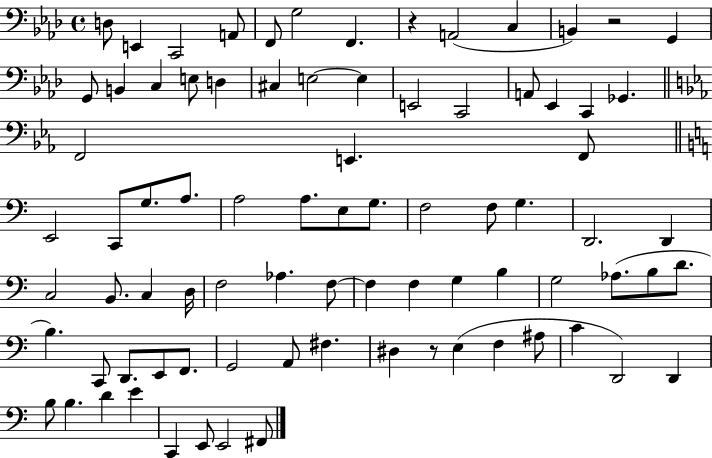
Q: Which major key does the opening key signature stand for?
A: Ab major